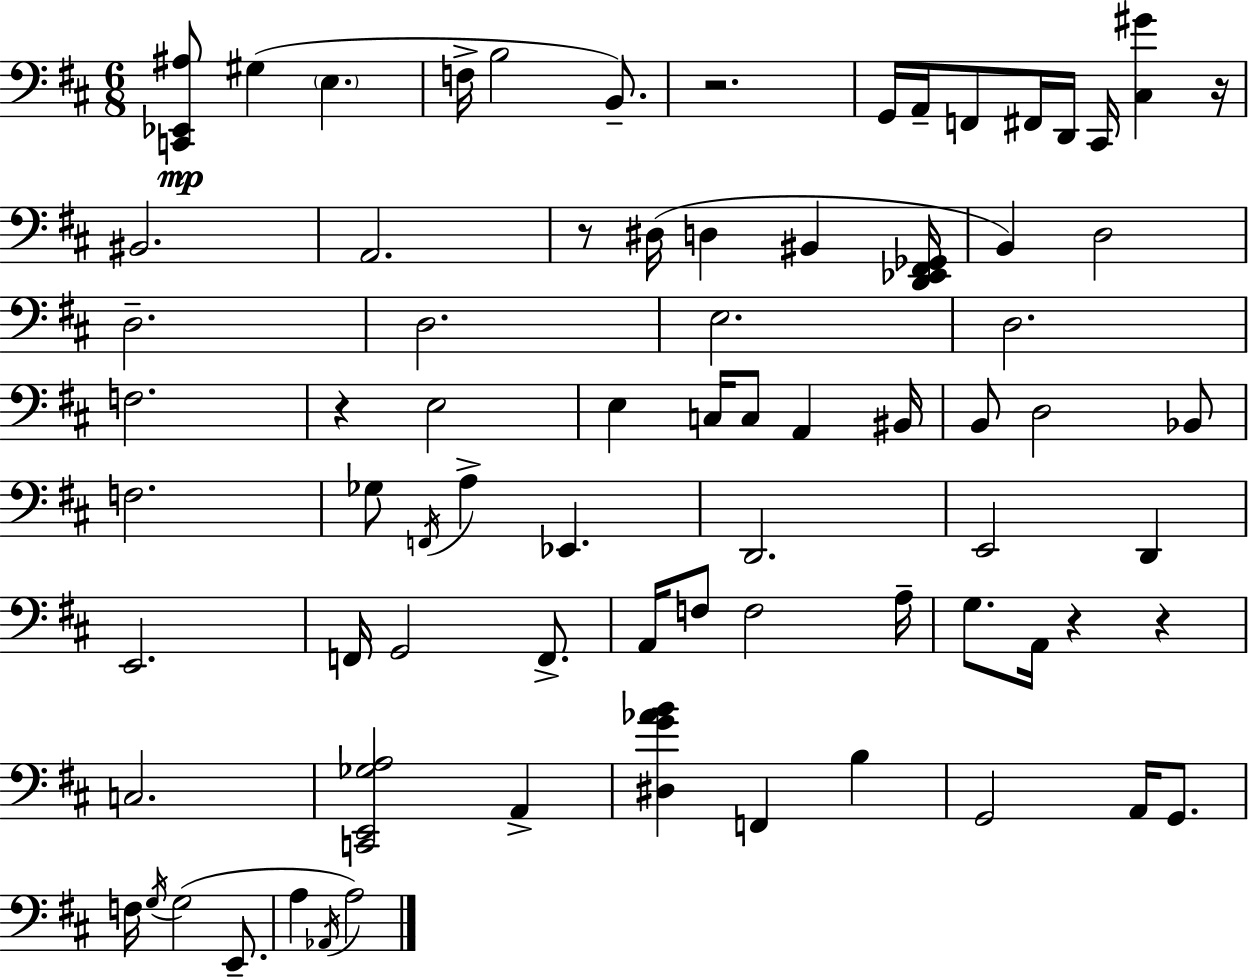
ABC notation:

X:1
T:
M:6/8
L:1/8
K:D clef=bass
!mp![=C,,_E,,^A,] (^G,2 =E,3 | !accent!=F,/2 B,4 !tenuto!B,,3/2) | z6 | G,,/2 !tenuto!A,,/2 =F,, ^F,,/2 D,,/2 C,,/2 [C,^G]2 z/2 |
^B,,6 | A,,6 | z (^D,/2 =D,2 ^B,,2 [=D,,_E,,F,,_G,,]/2 | B,,2) D,4 |
!tenuto!D,6 | D,6 | E,6 | D,6 |
=F,6 | z2 E,4 | E,2 =C,/2 =C, A,,2 ^B,,/2 | B,, D,4 _B,, |
=F,6 | _G, {/=F,,/2} !accent!A,2 _E,,3 | D,,6 | E,,4 D,,2 |
E,,6 | =F,,/2 G,,4 !accent!=F,,3/2 | A,,/2 =F, =F,4 !tenuto!A,/2 | G,3/2 A,,/2 z2 z2 |
=C,6 | [=C,,E,,_G,A,]4 !accent!A,,2 | [^D,G_AB]2 =F,,2 B,2 | G,,4 A,,/2 G,,3/2 |
=F,/2 {/G,/2} (G,4 !tenuto!E,,3/2 | A,2 {/_A,,/2} =A,4) |]